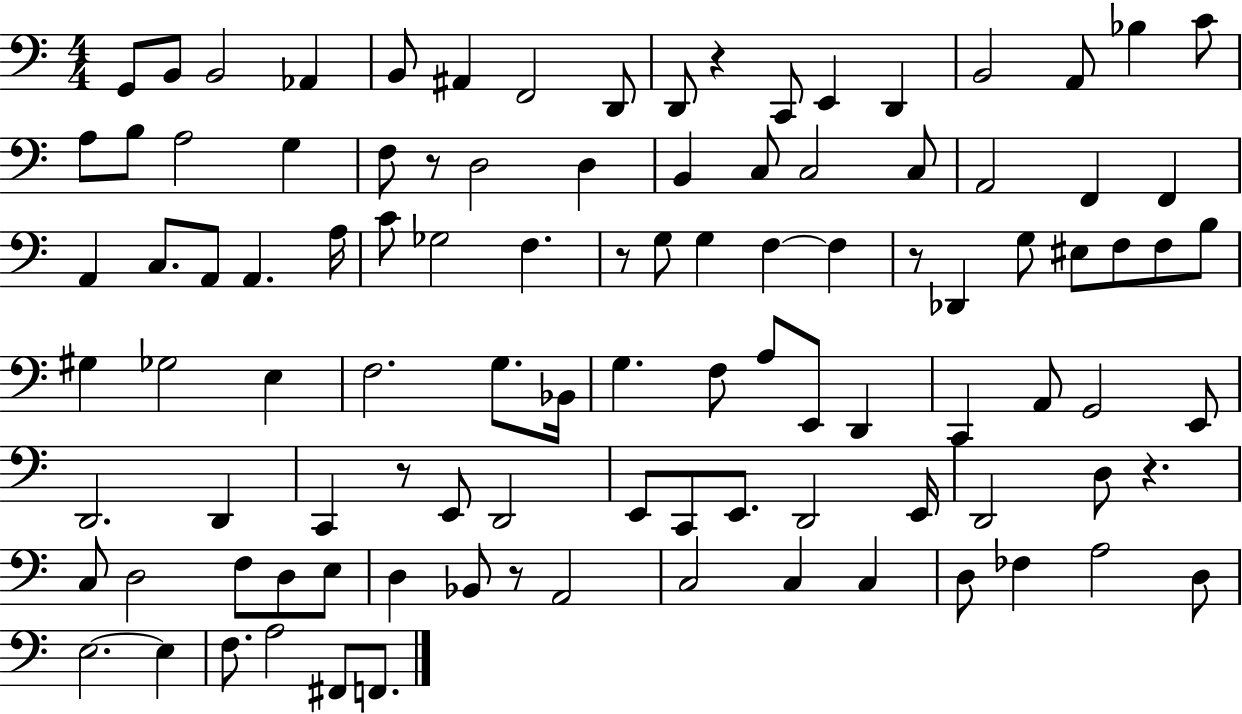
G2/e B2/e B2/h Ab2/q B2/e A#2/q F2/h D2/e D2/e R/q C2/e E2/q D2/q B2/h A2/e Bb3/q C4/e A3/e B3/e A3/h G3/q F3/e R/e D3/h D3/q B2/q C3/e C3/h C3/e A2/h F2/q F2/q A2/q C3/e. A2/e A2/q. A3/s C4/e Gb3/h F3/q. R/e G3/e G3/q F3/q F3/q R/e Db2/q G3/e E#3/e F3/e F3/e B3/e G#3/q Gb3/h E3/q F3/h. G3/e. Bb2/s G3/q. F3/e A3/e E2/e D2/q C2/q A2/e G2/h E2/e D2/h. D2/q C2/q R/e E2/e D2/h E2/e C2/e E2/e. D2/h E2/s D2/h D3/e R/q. C3/e D3/h F3/e D3/e E3/e D3/q Bb2/e R/e A2/h C3/h C3/q C3/q D3/e Fb3/q A3/h D3/e E3/h. E3/q F3/e. A3/h F#2/e F2/e.